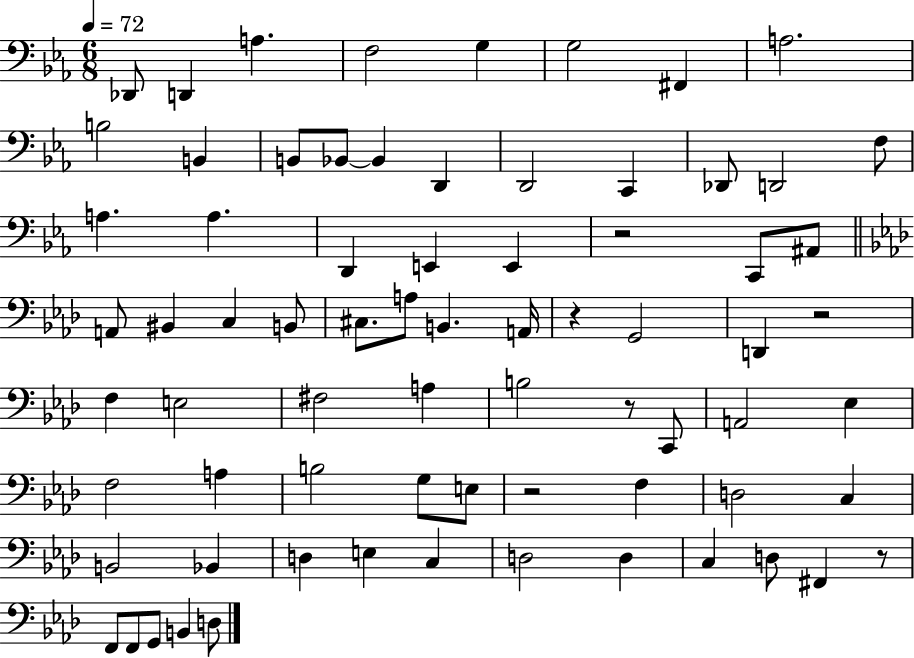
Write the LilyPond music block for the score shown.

{
  \clef bass
  \numericTimeSignature
  \time 6/8
  \key ees \major
  \tempo 4 = 72
  des,8 d,4 a4. | f2 g4 | g2 fis,4 | a2. | \break b2 b,4 | b,8 bes,8~ bes,4 d,4 | d,2 c,4 | des,8 d,2 f8 | \break a4. a4. | d,4 e,4 e,4 | r2 c,8 ais,8 | \bar "||" \break \key aes \major a,8 bis,4 c4 b,8 | cis8. a8 b,4. a,16 | r4 g,2 | d,4 r2 | \break f4 e2 | fis2 a4 | b2 r8 c,8 | a,2 ees4 | \break f2 a4 | b2 g8 e8 | r2 f4 | d2 c4 | \break b,2 bes,4 | d4 e4 c4 | d2 d4 | c4 d8 fis,4 r8 | \break f,8 f,8 g,8 b,4 d8 | \bar "|."
}